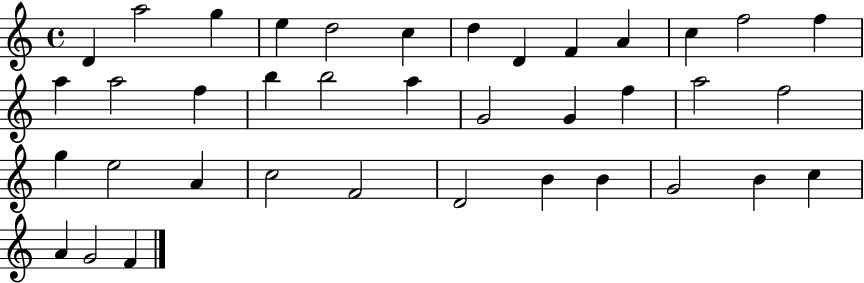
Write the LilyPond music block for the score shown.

{
  \clef treble
  \time 4/4
  \defaultTimeSignature
  \key c \major
  d'4 a''2 g''4 | e''4 d''2 c''4 | d''4 d'4 f'4 a'4 | c''4 f''2 f''4 | \break a''4 a''2 f''4 | b''4 b''2 a''4 | g'2 g'4 f''4 | a''2 f''2 | \break g''4 e''2 a'4 | c''2 f'2 | d'2 b'4 b'4 | g'2 b'4 c''4 | \break a'4 g'2 f'4 | \bar "|."
}